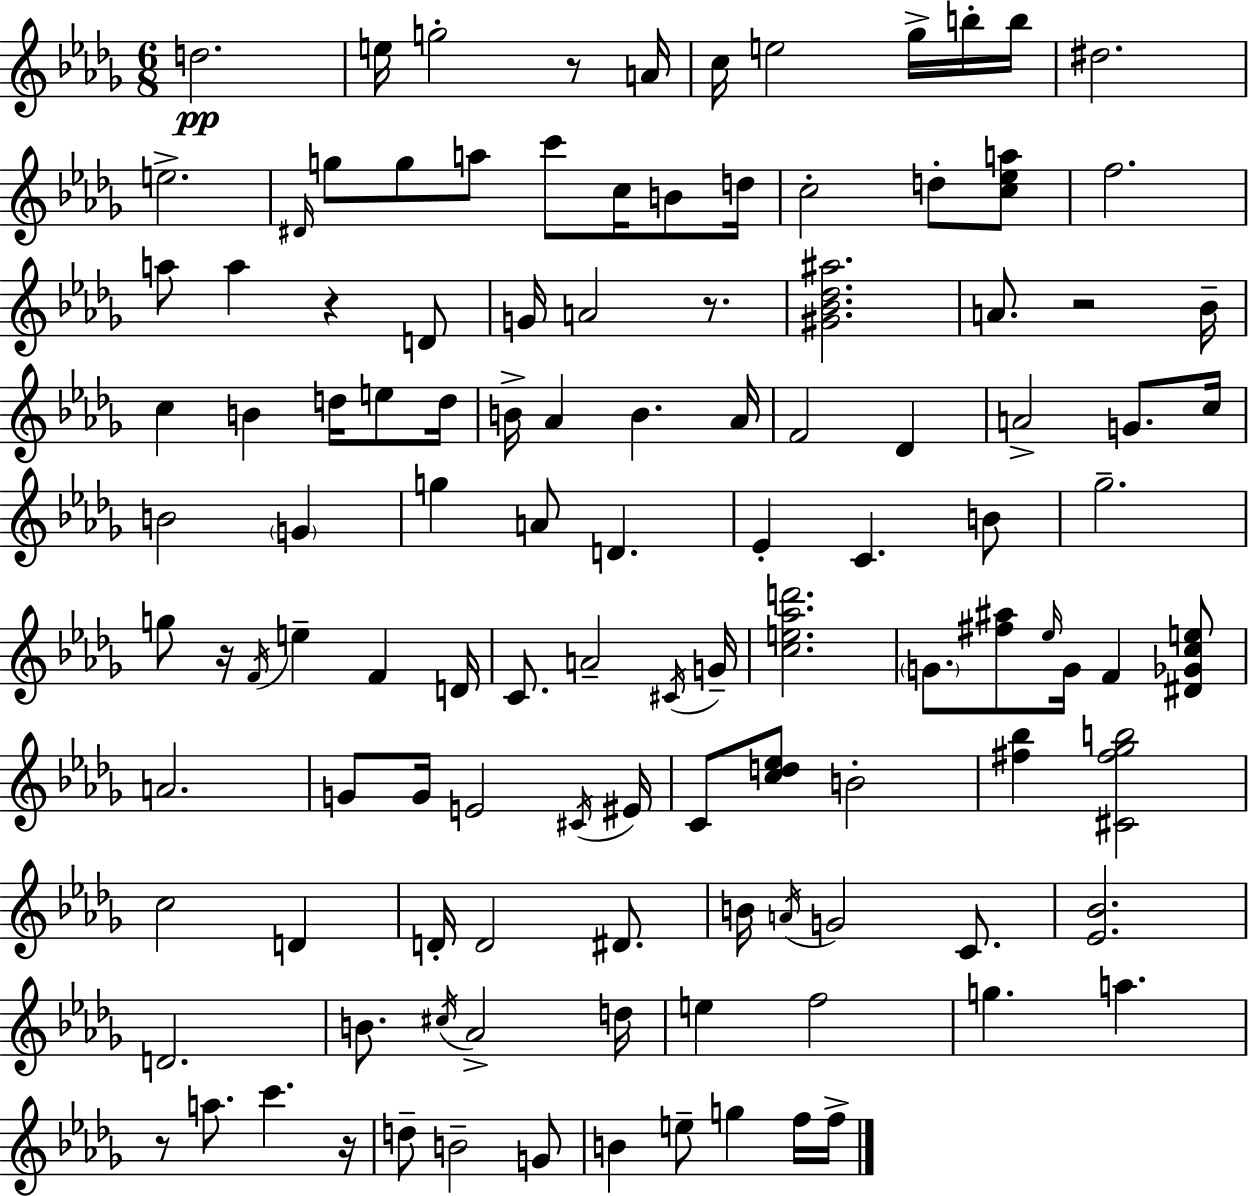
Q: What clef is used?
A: treble